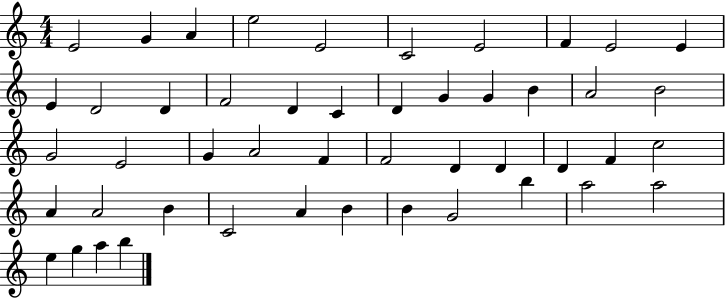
{
  \clef treble
  \numericTimeSignature
  \time 4/4
  \key c \major
  e'2 g'4 a'4 | e''2 e'2 | c'2 e'2 | f'4 e'2 e'4 | \break e'4 d'2 d'4 | f'2 d'4 c'4 | d'4 g'4 g'4 b'4 | a'2 b'2 | \break g'2 e'2 | g'4 a'2 f'4 | f'2 d'4 d'4 | d'4 f'4 c''2 | \break a'4 a'2 b'4 | c'2 a'4 b'4 | b'4 g'2 b''4 | a''2 a''2 | \break e''4 g''4 a''4 b''4 | \bar "|."
}